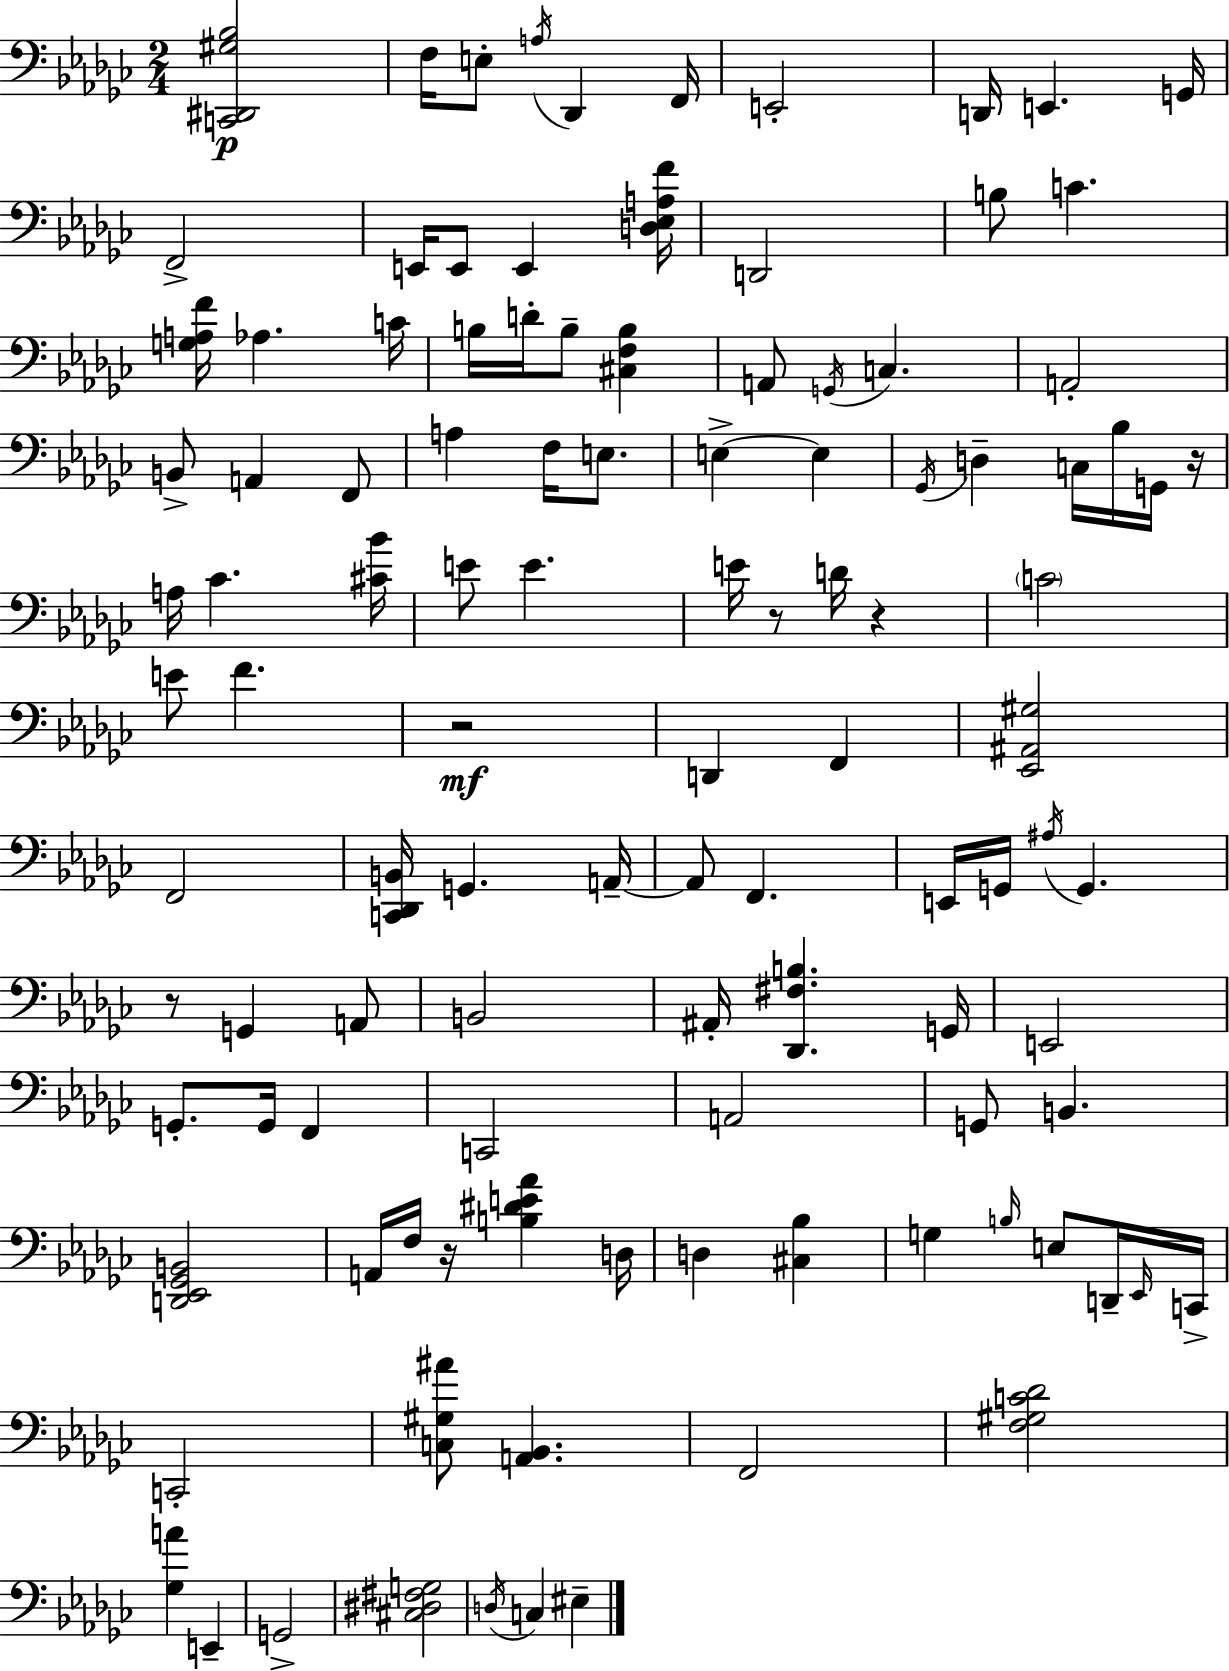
{
  \clef bass
  \numericTimeSignature
  \time 2/4
  \key ees \minor
  <c, dis, gis bes>2\p | f16 e8-. \acciaccatura { a16 } des,4 f,16 | e,2-. | d,16 e,4. g,16 | \break f,2-> | e,16 e,8 e,4 <d ees a f'>16 | d,2 | b8 c'4. | \break <g a f'>16 aes4. c'16 | b16 d'16-. b8-- <cis f b>4 | a,8 \acciaccatura { g,16 } c4. | a,2-. | \break b,8-> a,4 f,8 | a4 f16 e8. | e4->~ e4 | \acciaccatura { ges,16 } d4-- c16 bes16 g,16 r16 | \break a16 ces'4. <cis' bes'>16 | e'8 e'4. | e'16 r8 d'16 r4 | \parenthesize c'2 | \break e'8 f'4. | r2\mf | d,4 f,4 | <ees, ais, gis>2 | \break f,2 | <c, des, b,>16 g,4. a,16--~ | a,8 f,4. | e,16 g,16 \acciaccatura { ais16 } g,4. | \break r8 g,4 a,8 | b,2 | ais,16-. <des, fis b>4. g,16 | e,2 | \break g,8.-. g,16 f,4 | c,2 | a,2 | g,8 b,4. | \break <d, ees, ges, b,>2 | a,16 f16 r16 <b dis' e' aes'>4 d16 | d4 <cis bes>4 | g4 \grace { b16 } e8 d,16-- \grace { ees,16 } c,16-> | \break c,2-. | <c gis ais'>8 <a, bes,>4. | f,2 | <f gis c' des'>2 | \break <ges a'>4 e,4-- | g,2-> | <cis dis fis g>2 | \acciaccatura { d16 } c4 eis4-- | \break \bar "|."
}